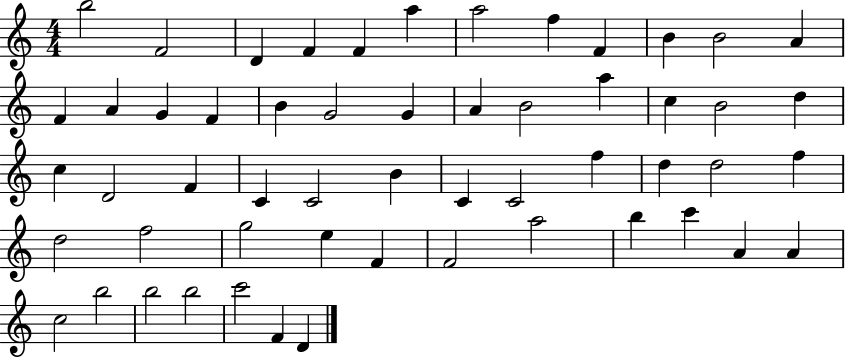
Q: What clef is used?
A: treble